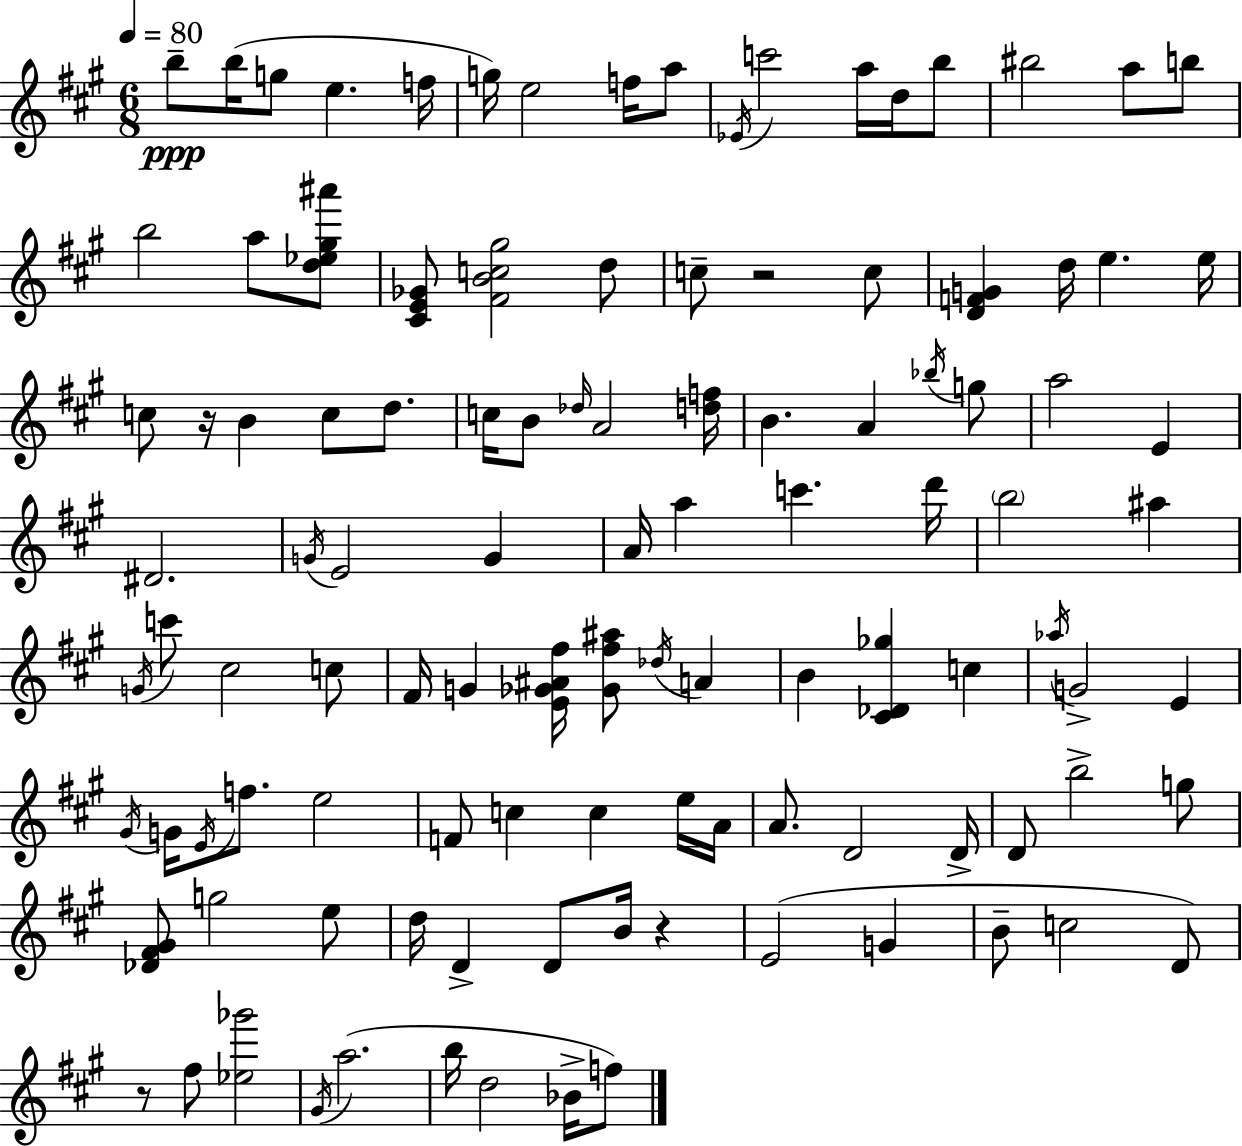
{
  \clef treble
  \numericTimeSignature
  \time 6/8
  \key a \major
  \tempo 4 = 80
  b''8--\ppp b''16( g''8 e''4. f''16 | g''16) e''2 f''16 a''8 | \acciaccatura { ees'16 } c'''2 a''16 d''16 b''8 | bis''2 a''8 b''8 | \break b''2 a''8 <d'' ees'' gis'' ais'''>8 | <cis' e' ges'>8 <fis' b' c'' gis''>2 d''8 | c''8-- r2 c''8 | <d' f' g'>4 d''16 e''4. e''16 | \break c''8 r16 b'4 c''8 d''8. | c''16 b'8 \grace { des''16 } a'2 <d'' f''>16 | b'4. a'4 \acciaccatura { bes''16 } g''8 | a''2 e'4 | \break dis'2. | \acciaccatura { g'16 } e'2 g'4 | a'16 a''4 c'''4. d'''16 | \parenthesize b''2 ais''4 | \break \acciaccatura { g'16 } c'''8 cis''2 c''8 | fis'16 g'4 <e' ges' ais' fis''>16 <ges' fis'' ais''>8 \acciaccatura { des''16 } a'4 | b'4 <cis' des' ges''>4 c''4 | \acciaccatura { aes''16 } g'2-> e'4 | \break \acciaccatura { gis'16 } g'16 \acciaccatura { e'16 } f''8. e''2 | f'8 c''4 c''4 e''16 a'16 | a'8. d'2 d'16-> | d'8 b''2-> g''8 | \break <des' fis' gis'>8 g''2 e''8 | d''16 d'4-> d'8 b'16 r4 | e'2( g'4 | b'8-- c''2 d'8) | \break r8 fis''8 <ees'' ges'''>2 | \acciaccatura { gis'16 } a''2.( | b''16 d''2 bes'16-> f''8) | \bar "|."
}